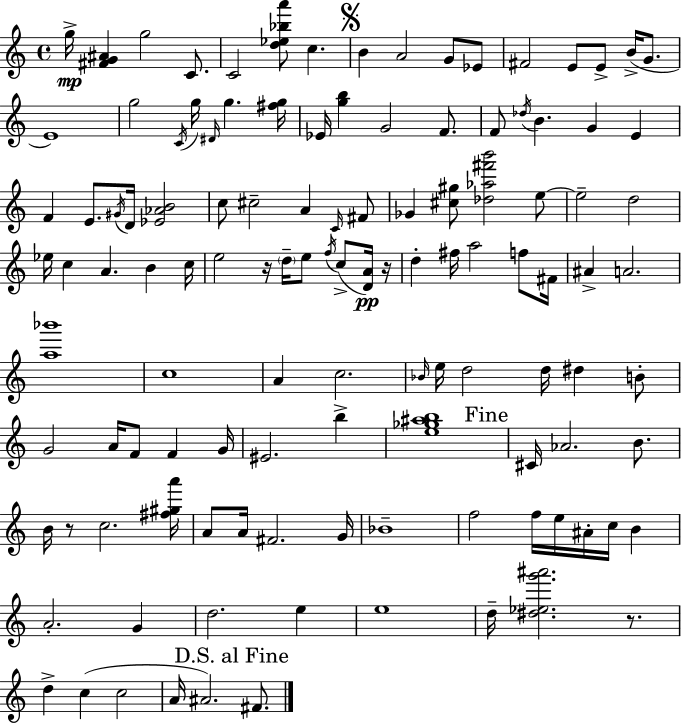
X:1
T:
M:C
L:1/8
K:Am
!mp!!accent!g/2 [^FG^A]2 g4 C3/2 | C4 [d_e_ba'] c3 !segno!| B2 A4 G _E | ^F4 E !accent!E (!accent!B/2 G3/2 |
E8) | g4 {/C/2} g/2 {^D/2} g3 [^fg]/2 | _E/2 [gb]2 G4 F3/2 | F {/_d/2} B3 G2 E2 |
F2 E3/2 {/^G/2} D/2 [_E_AB]4 | c !tenuto!^c4 A2 {=C/2} ^F | _G2 [^c^g] [_d_a^f'b']4 e- | !tenuto!e4 d4 |
_e/2 c2 A3 B2 c/2 | e4 z/2 !tenuto!d/2 e {/f/2} (!accent!c !pp![DA]/2) z/2 | .d2 ^f/2 a4 =f ^F/2 | !accent!^A2 =A6 |
[a_b']8 | c8 | A2 c6 | {_B/2} e/2 d4 d/2 ^d2 .=B |
G4 A/2 F F2 G/2 | ^E6 !accent!b2 | [e_g^ab]8 "^Fine"| ^C/2 _A6 B3/2 |
B/2 z c6 [^f^ga']/2 | A A/2 ^F6 G/2 | !tenuto!_B8 | f4 f/2 e/2 .^A/2 c/2 B2 |
.A6 G2 | d6 e2 | e8 | !tenuto!d/2 [^d_eg'^a']6 z3/2 |
!accent!d2 (c2 c4 | A/2 ^A6) ^F3/2 "^D.S. al Fine"|]